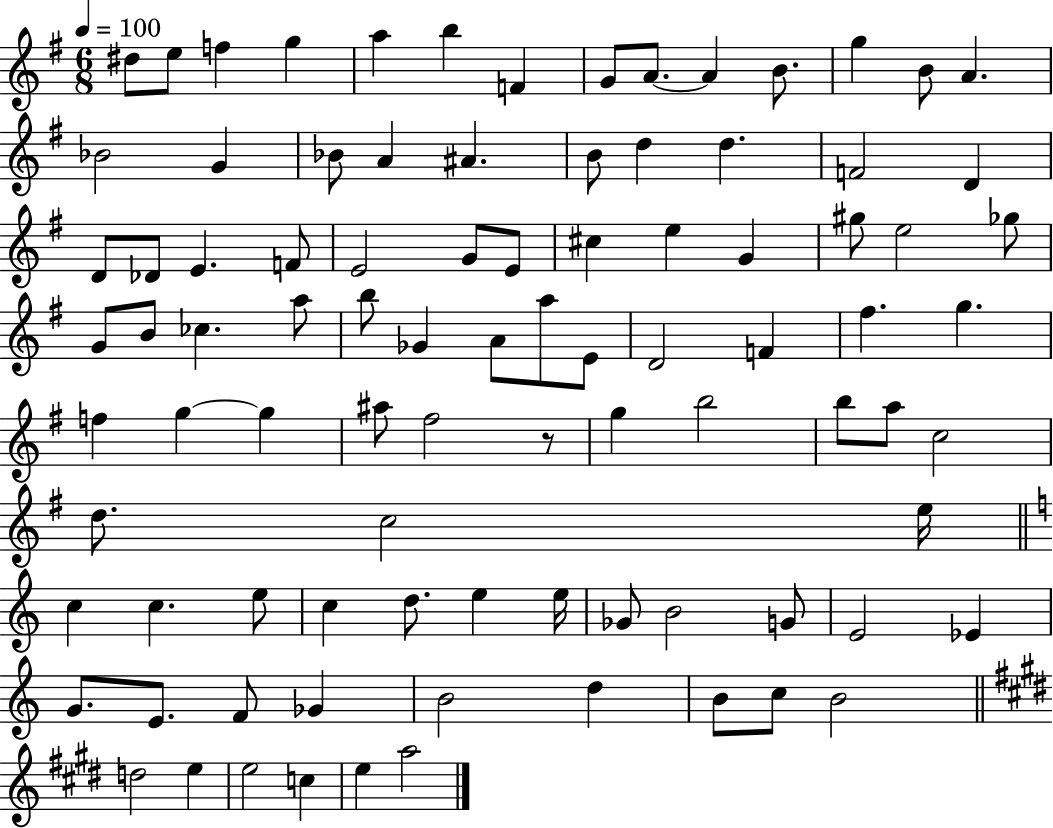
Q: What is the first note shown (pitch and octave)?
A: D#5